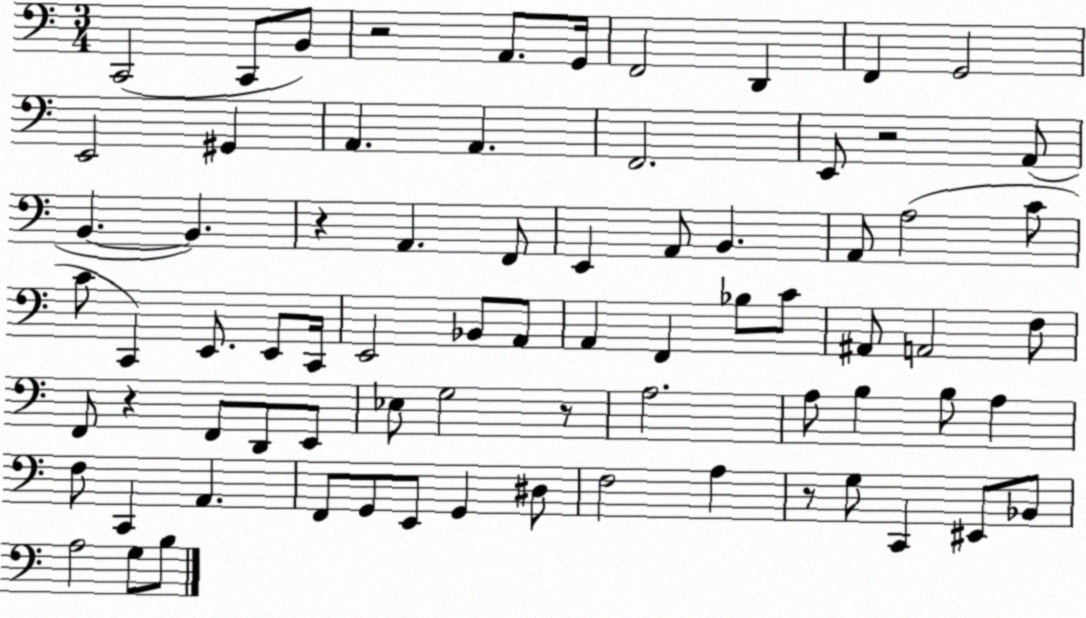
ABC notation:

X:1
T:
M:3/4
L:1/8
K:C clef=bass
(C,,4 C,, B,,) | z4 A,,3/2 G,,/2 | F,,4 D,,2 | F,,2 G,,4 |
E,,4 ^G,,2 | A,,3 A,,3 | F,,6 | E,, z4 (A,, |
B,,3- B,,3) | z2 A,,3 F,, | E,,2 A,, B,,3 | A,, (A,4 C |
C C,,2) E,,3/2 E,, C,,/2 | E,,4 _B,, A,, | A,,2 F,,2 _B, C | ^A,, =A,,4 F, |
F,, z2 F,, D,, E,, | _E, G,4 z | A,6 | A, B,2 B, A,2 |
F, C,,2 A,,3 | F,, G,, E,, G,,2 ^D, | F,4 A,2 | z G, C,,2 ^E,, _B,, |
A,4 G, B, |]